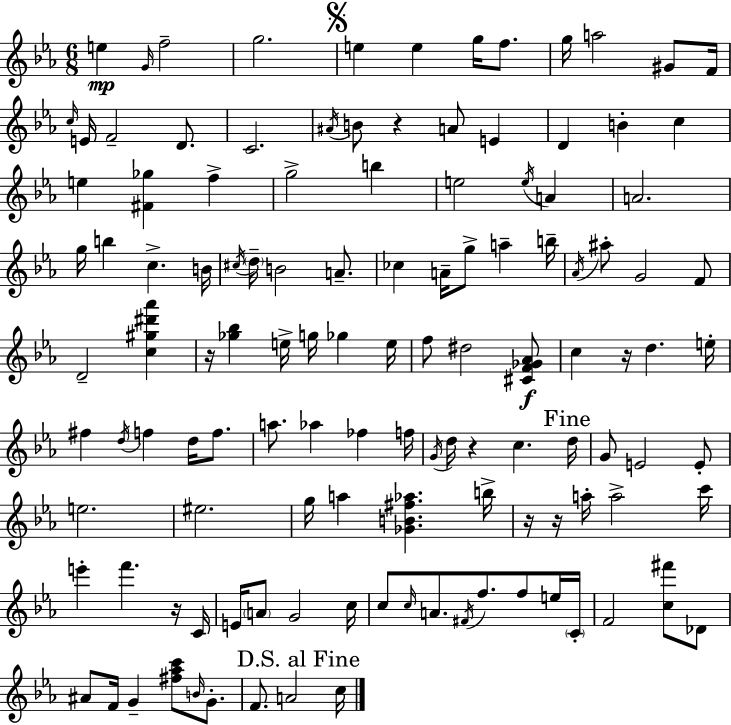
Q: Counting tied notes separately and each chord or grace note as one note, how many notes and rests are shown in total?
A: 122